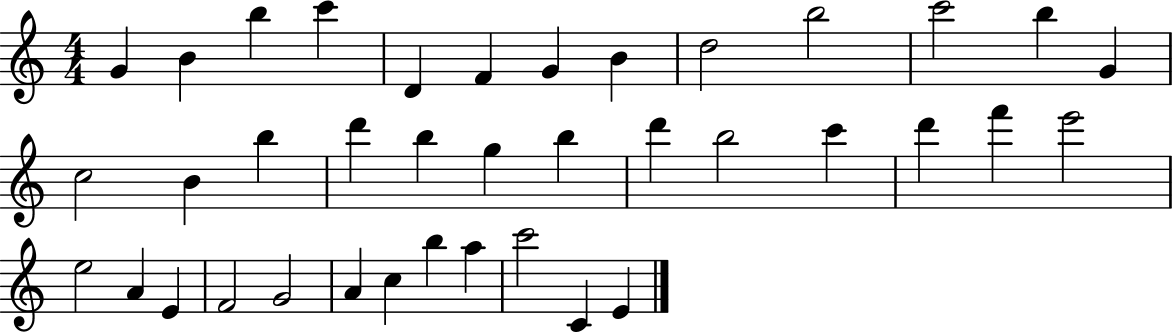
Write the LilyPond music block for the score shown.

{
  \clef treble
  \numericTimeSignature
  \time 4/4
  \key c \major
  g'4 b'4 b''4 c'''4 | d'4 f'4 g'4 b'4 | d''2 b''2 | c'''2 b''4 g'4 | \break c''2 b'4 b''4 | d'''4 b''4 g''4 b''4 | d'''4 b''2 c'''4 | d'''4 f'''4 e'''2 | \break e''2 a'4 e'4 | f'2 g'2 | a'4 c''4 b''4 a''4 | c'''2 c'4 e'4 | \break \bar "|."
}